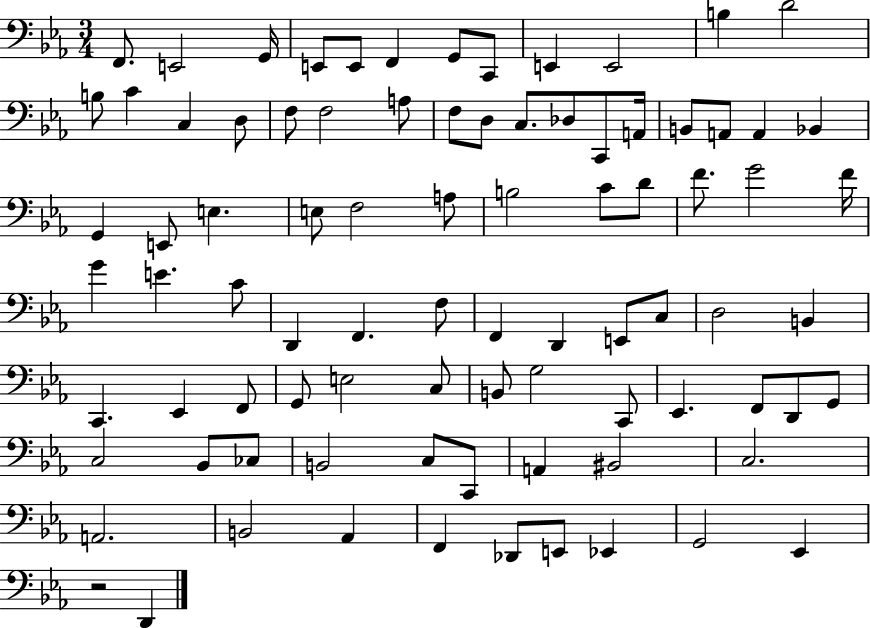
{
  \clef bass
  \numericTimeSignature
  \time 3/4
  \key ees \major
  f,8. e,2 g,16 | e,8 e,8 f,4 g,8 c,8 | e,4 e,2 | b4 d'2 | \break b8 c'4 c4 d8 | f8 f2 a8 | f8 d8 c8. des8 c,8 a,16 | b,8 a,8 a,4 bes,4 | \break g,4 e,8 e4. | e8 f2 a8 | b2 c'8 d'8 | f'8. g'2 f'16 | \break g'4 e'4. c'8 | d,4 f,4. f8 | f,4 d,4 e,8 c8 | d2 b,4 | \break c,4. ees,4 f,8 | g,8 e2 c8 | b,8 g2 c,8 | ees,4. f,8 d,8 g,8 | \break c2 bes,8 ces8 | b,2 c8 c,8 | a,4 bis,2 | c2. | \break a,2. | b,2 aes,4 | f,4 des,8 e,8 ees,4 | g,2 ees,4 | \break r2 d,4 | \bar "|."
}